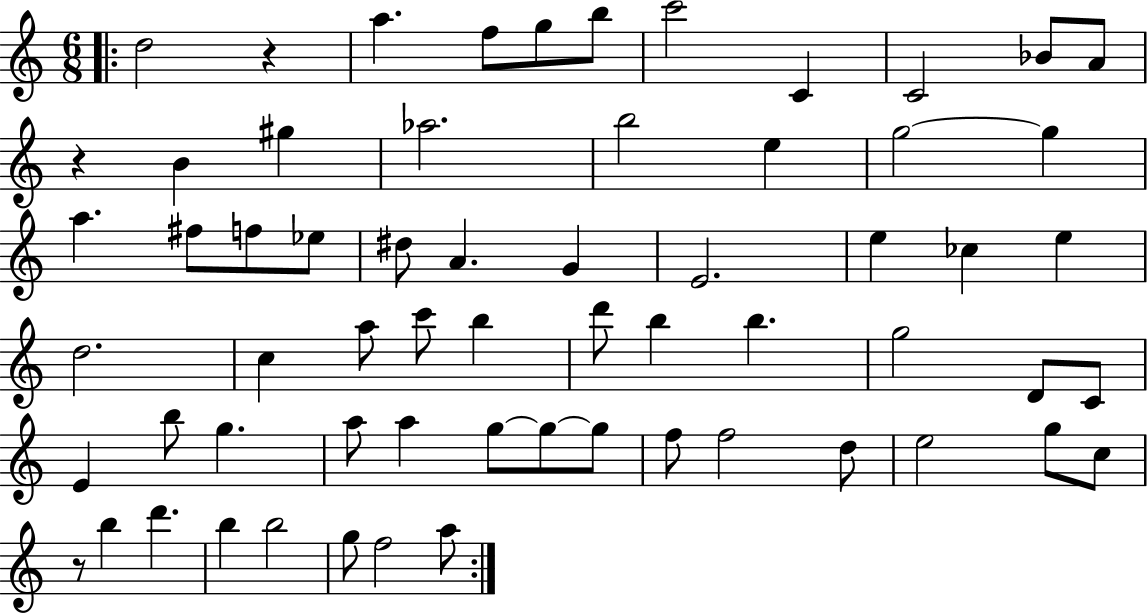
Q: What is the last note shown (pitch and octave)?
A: A5